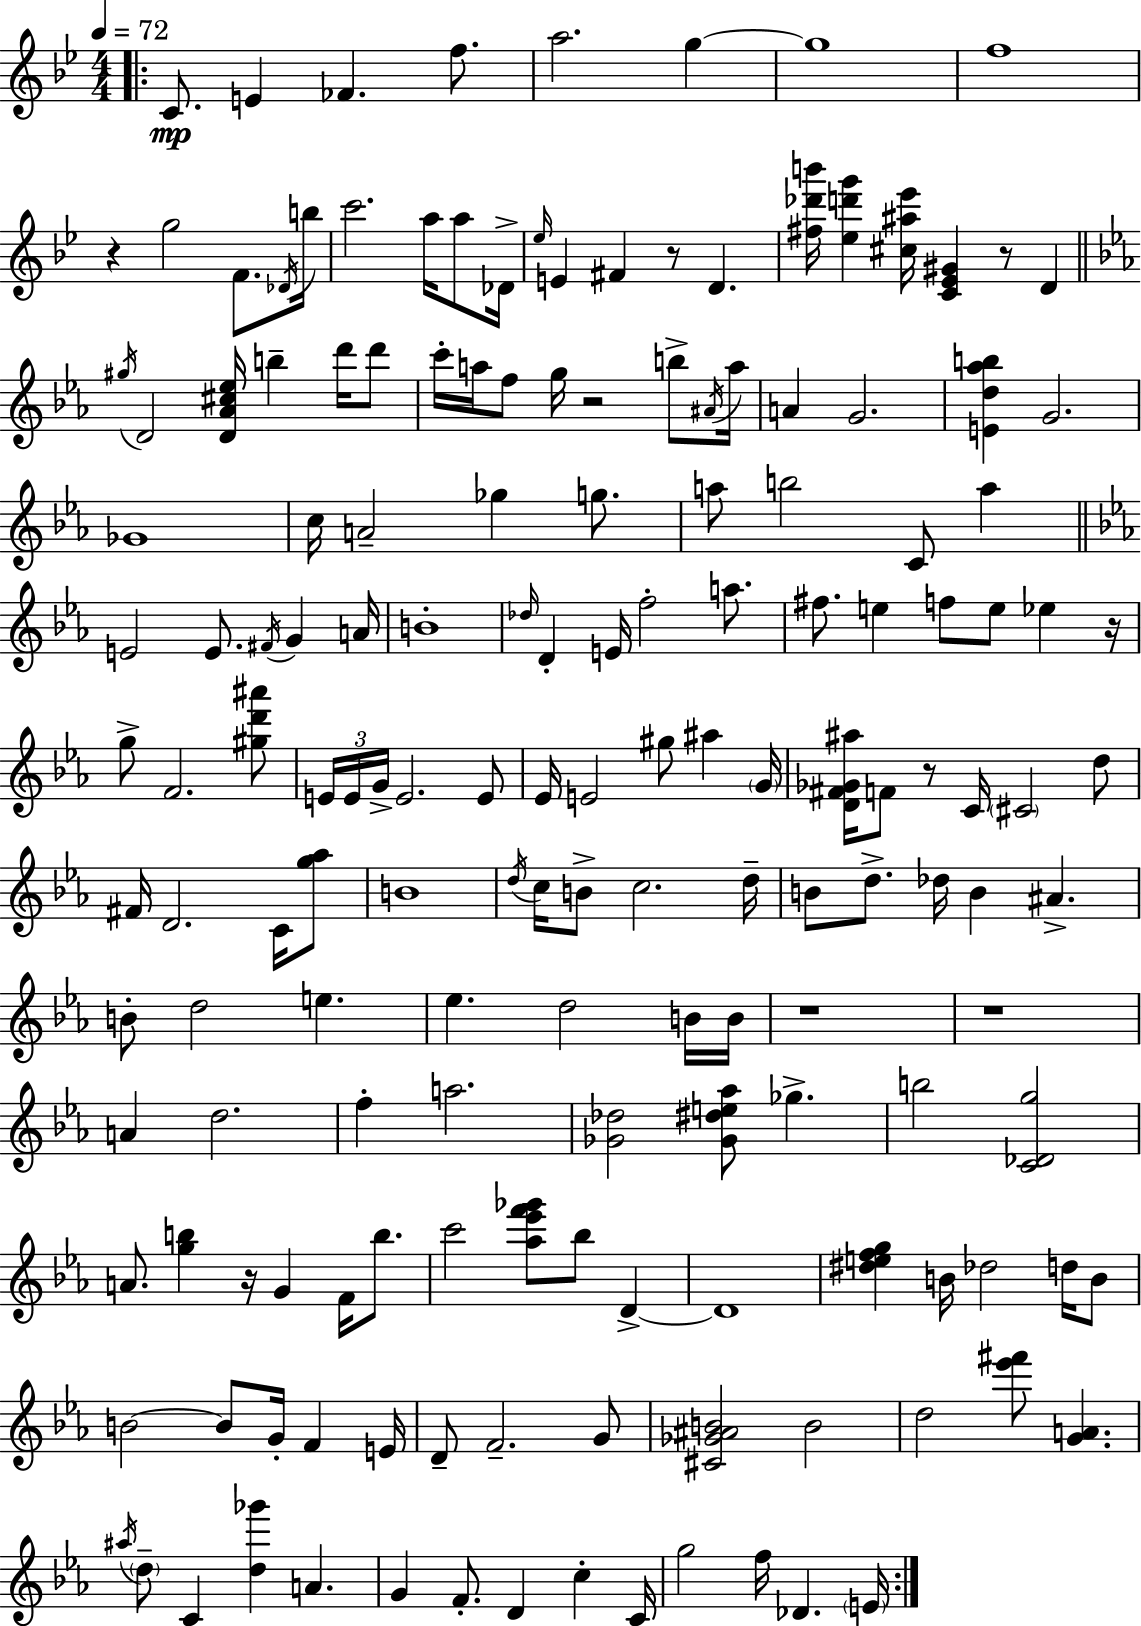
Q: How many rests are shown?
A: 9